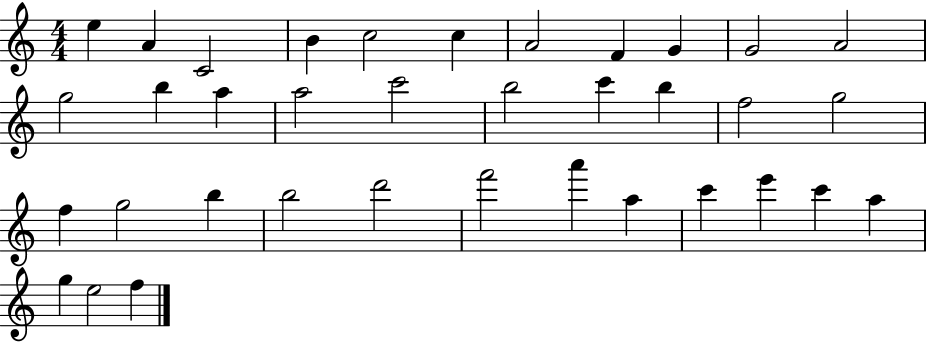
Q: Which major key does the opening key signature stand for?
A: C major